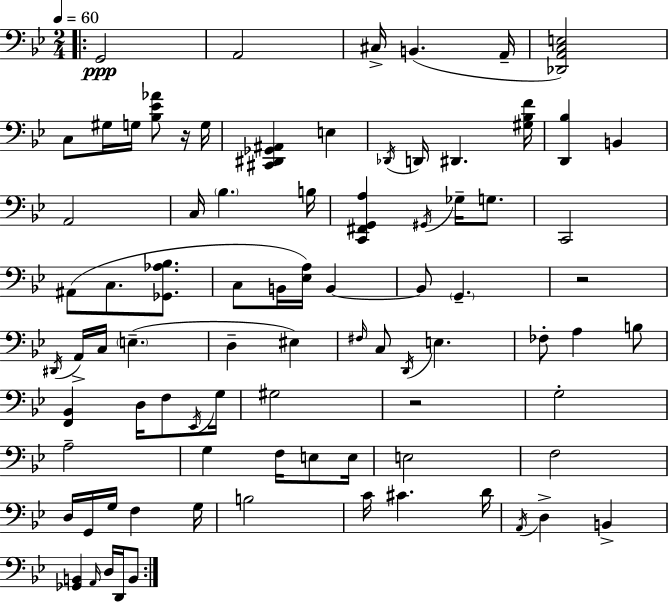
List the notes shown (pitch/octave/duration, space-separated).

G2/h A2/h C#3/s B2/q. A2/s [Db2,A2,C3,E3]/h C3/e G#3/s G3/s [Bb3,Eb4,Ab4]/e R/s G3/s [C#2,D#2,Gb2,A#2]/q E3/q {Db2/s} D2/s D#2/q. [G#3,Bb3,F4]/s [D2,Bb3]/q B2/q A2/h C3/s Bb3/q. B3/s [C2,F#2,G2,A3]/q {G#2/s} Gb3/s G3/e. C2/h A#2/e C3/e. [Gb2,Ab3,Bb3]/e. C3/e B2/s [Eb3,A3]/s B2/q B2/e G2/q. R/h {D#2/s} A2/s C3/s E3/q. D3/q E#3/q {F#3/s} C3/e {D2/s} E3/q. Fb3/e A3/q B3/e [F2,Bb2]/q D3/s F3/e {Eb2/s} G3/s G#3/h R/h G3/h A3/h G3/q F3/s E3/e E3/s E3/h F3/h D3/s G2/s G3/s F3/q G3/s B3/h C4/s C#4/q. D4/s {A2/s} D3/q B2/q [Gb2,B2]/q {A2/s} D3/s D2/s B2/e